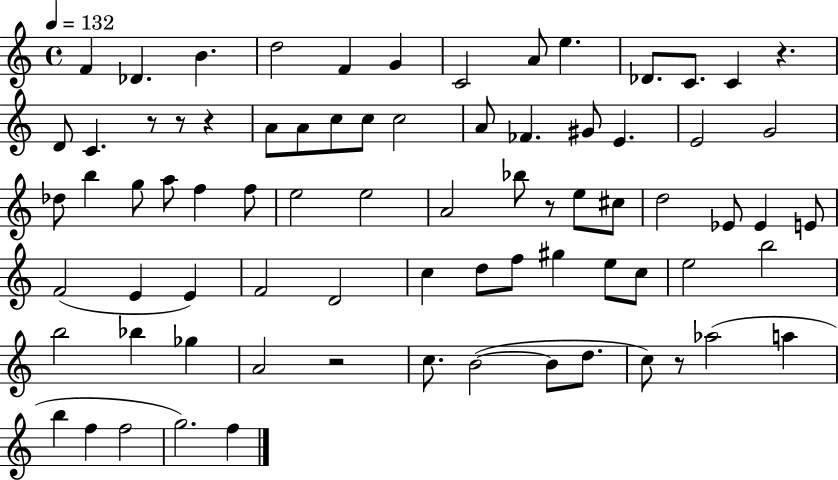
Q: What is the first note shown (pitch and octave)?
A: F4